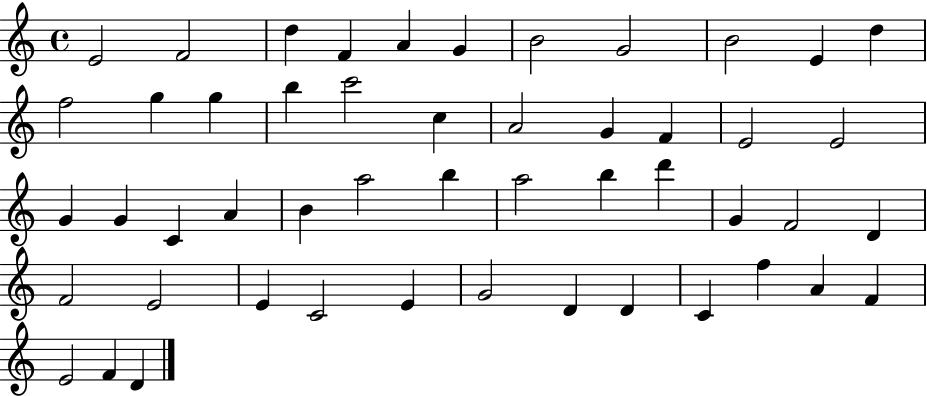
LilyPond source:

{
  \clef treble
  \time 4/4
  \defaultTimeSignature
  \key c \major
  e'2 f'2 | d''4 f'4 a'4 g'4 | b'2 g'2 | b'2 e'4 d''4 | \break f''2 g''4 g''4 | b''4 c'''2 c''4 | a'2 g'4 f'4 | e'2 e'2 | \break g'4 g'4 c'4 a'4 | b'4 a''2 b''4 | a''2 b''4 d'''4 | g'4 f'2 d'4 | \break f'2 e'2 | e'4 c'2 e'4 | g'2 d'4 d'4 | c'4 f''4 a'4 f'4 | \break e'2 f'4 d'4 | \bar "|."
}